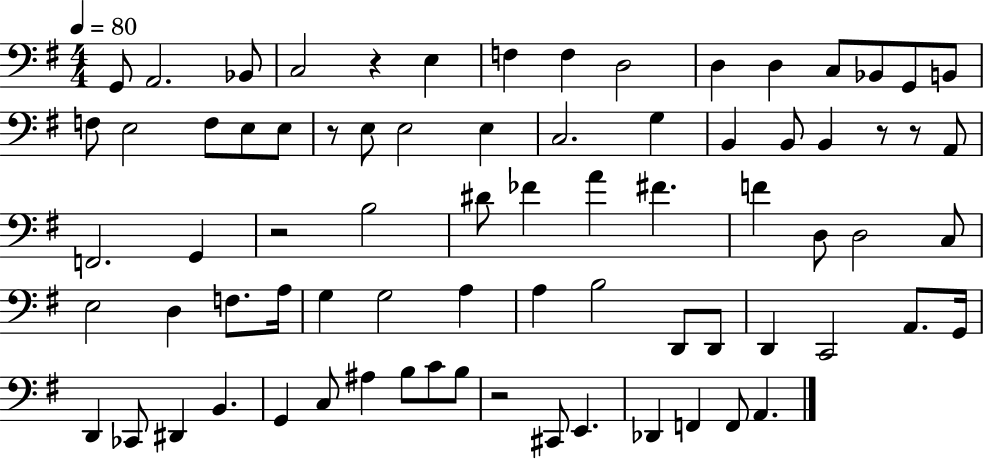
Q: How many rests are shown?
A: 6